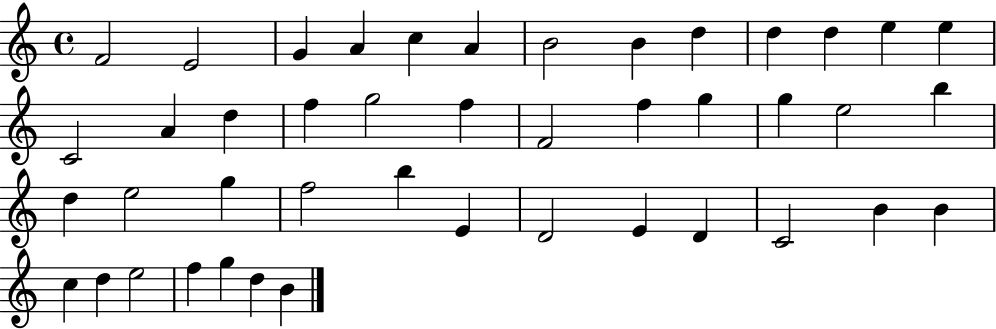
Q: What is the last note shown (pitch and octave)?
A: B4